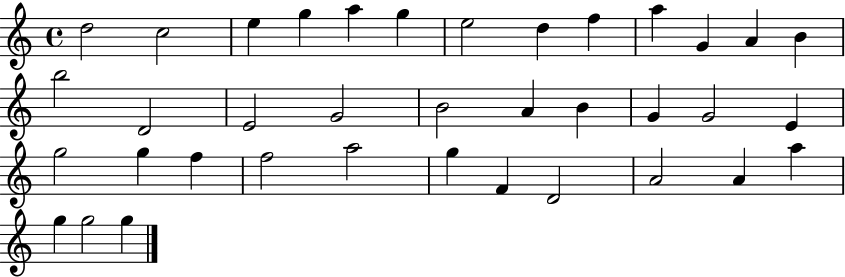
D5/h C5/h E5/q G5/q A5/q G5/q E5/h D5/q F5/q A5/q G4/q A4/q B4/q B5/h D4/h E4/h G4/h B4/h A4/q B4/q G4/q G4/h E4/q G5/h G5/q F5/q F5/h A5/h G5/q F4/q D4/h A4/h A4/q A5/q G5/q G5/h G5/q